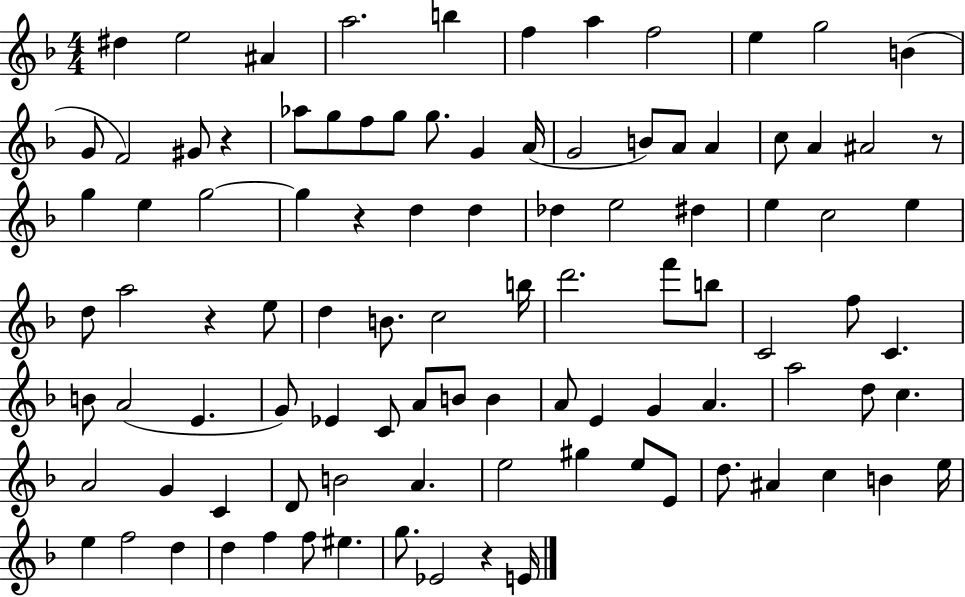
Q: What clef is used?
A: treble